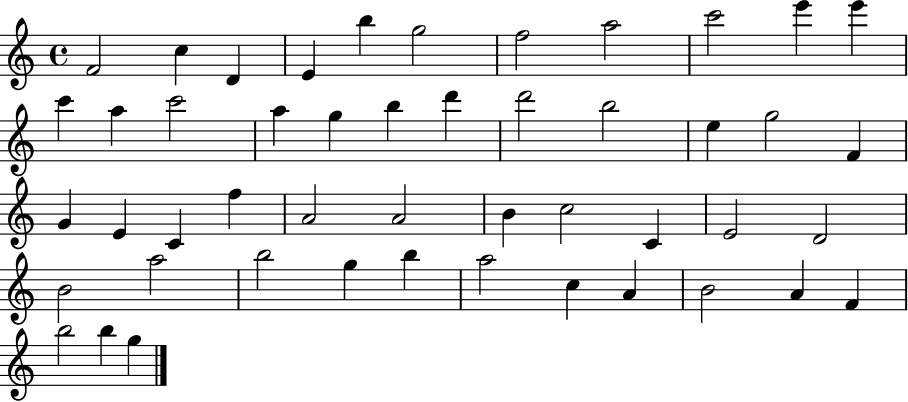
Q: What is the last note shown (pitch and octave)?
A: G5